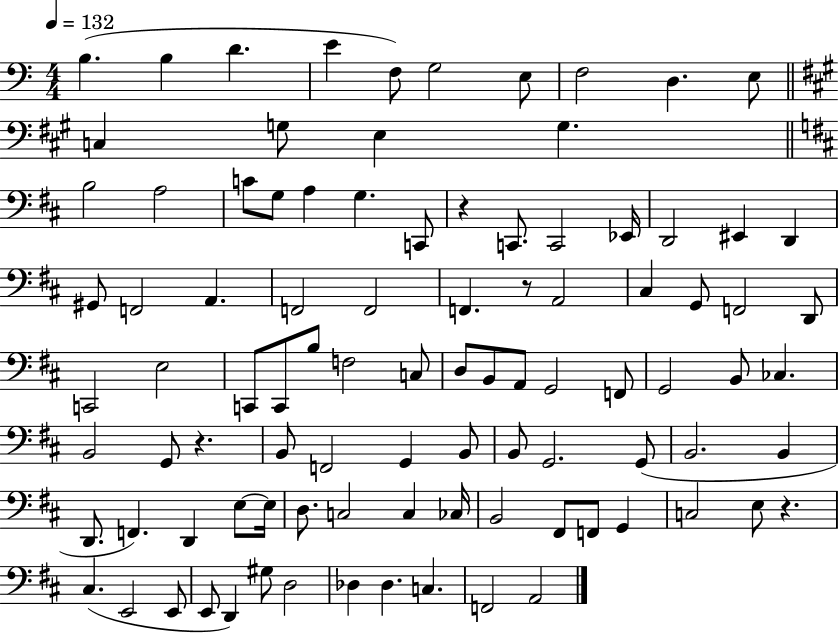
{
  \clef bass
  \numericTimeSignature
  \time 4/4
  \key c \major
  \tempo 4 = 132
  b4.( b4 d'4. | e'4 f8) g2 e8 | f2 d4. e8 | \bar "||" \break \key a \major c4 g8 e4 g4. | \bar "||" \break \key d \major b2 a2 | c'8 g8 a4 g4. c,8 | r4 c,8. c,2 ees,16 | d,2 eis,4 d,4 | \break gis,8 f,2 a,4. | f,2 f,2 | f,4. r8 a,2 | cis4 g,8 f,2 d,8 | \break c,2 e2 | c,8 c,8 b8 f2 c8 | d8 b,8 a,8 g,2 f,8 | g,2 b,8 ces4. | \break b,2 g,8 r4. | b,8 f,2 g,4 b,8 | b,8 g,2. g,8( | b,2. b,4 | \break d,8. f,4.) d,4 e8~ e16 | d8. c2 c4 ces16 | b,2 fis,8 f,8 g,4 | c2 e8 r4. | \break cis4.( e,2 e,8 | e,8 d,4) gis8 d2 | des4 des4. c4. | f,2 a,2 | \break \bar "|."
}